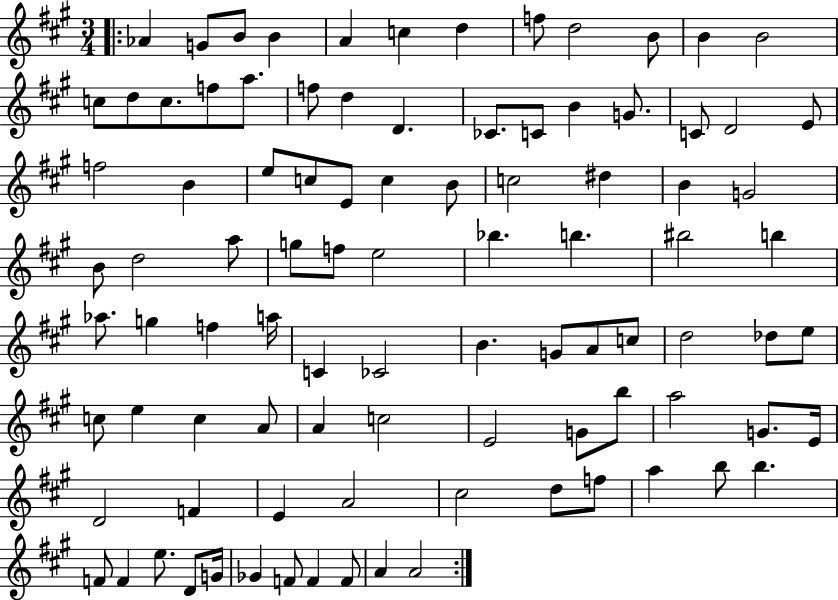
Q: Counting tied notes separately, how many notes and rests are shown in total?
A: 94